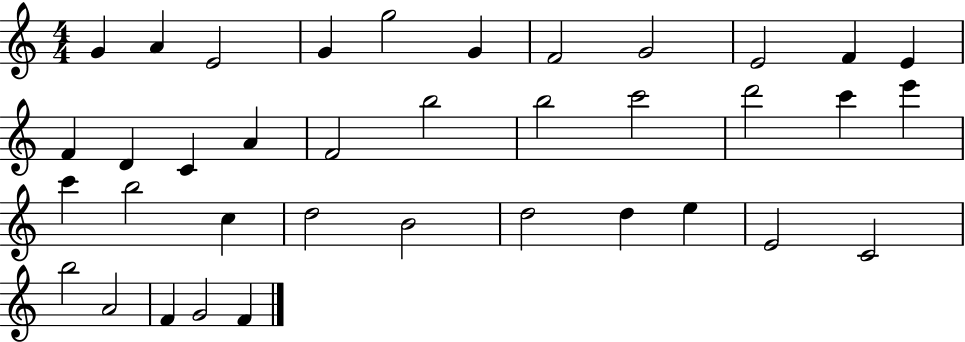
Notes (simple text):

G4/q A4/q E4/h G4/q G5/h G4/q F4/h G4/h E4/h F4/q E4/q F4/q D4/q C4/q A4/q F4/h B5/h B5/h C6/h D6/h C6/q E6/q C6/q B5/h C5/q D5/h B4/h D5/h D5/q E5/q E4/h C4/h B5/h A4/h F4/q G4/h F4/q